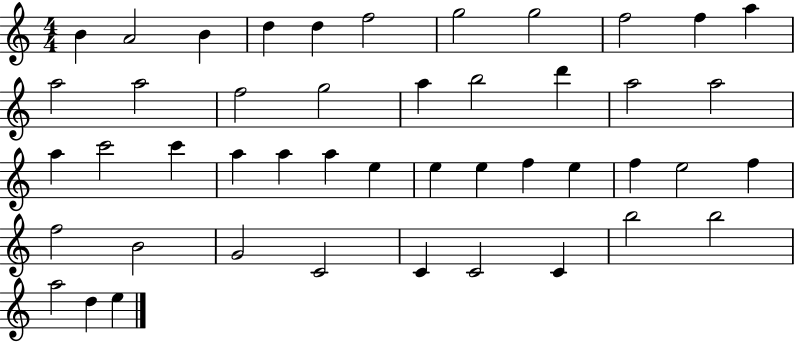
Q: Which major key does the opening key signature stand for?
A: C major